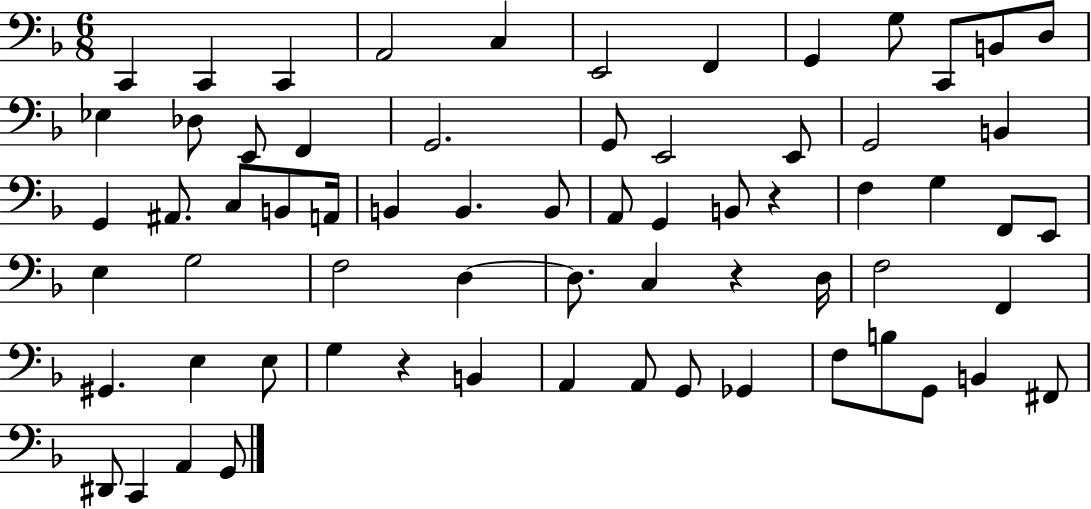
C2/q C2/q C2/q A2/h C3/q E2/h F2/q G2/q G3/e C2/e B2/e D3/e Eb3/q Db3/e E2/e F2/q G2/h. G2/e E2/h E2/e G2/h B2/q G2/q A#2/e. C3/e B2/e A2/s B2/q B2/q. B2/e A2/e G2/q B2/e R/q F3/q G3/q F2/e E2/e E3/q G3/h F3/h D3/q D3/e. C3/q R/q D3/s F3/h F2/q G#2/q. E3/q E3/e G3/q R/q B2/q A2/q A2/e G2/e Gb2/q F3/e B3/e G2/e B2/q F#2/e D#2/e C2/q A2/q G2/e